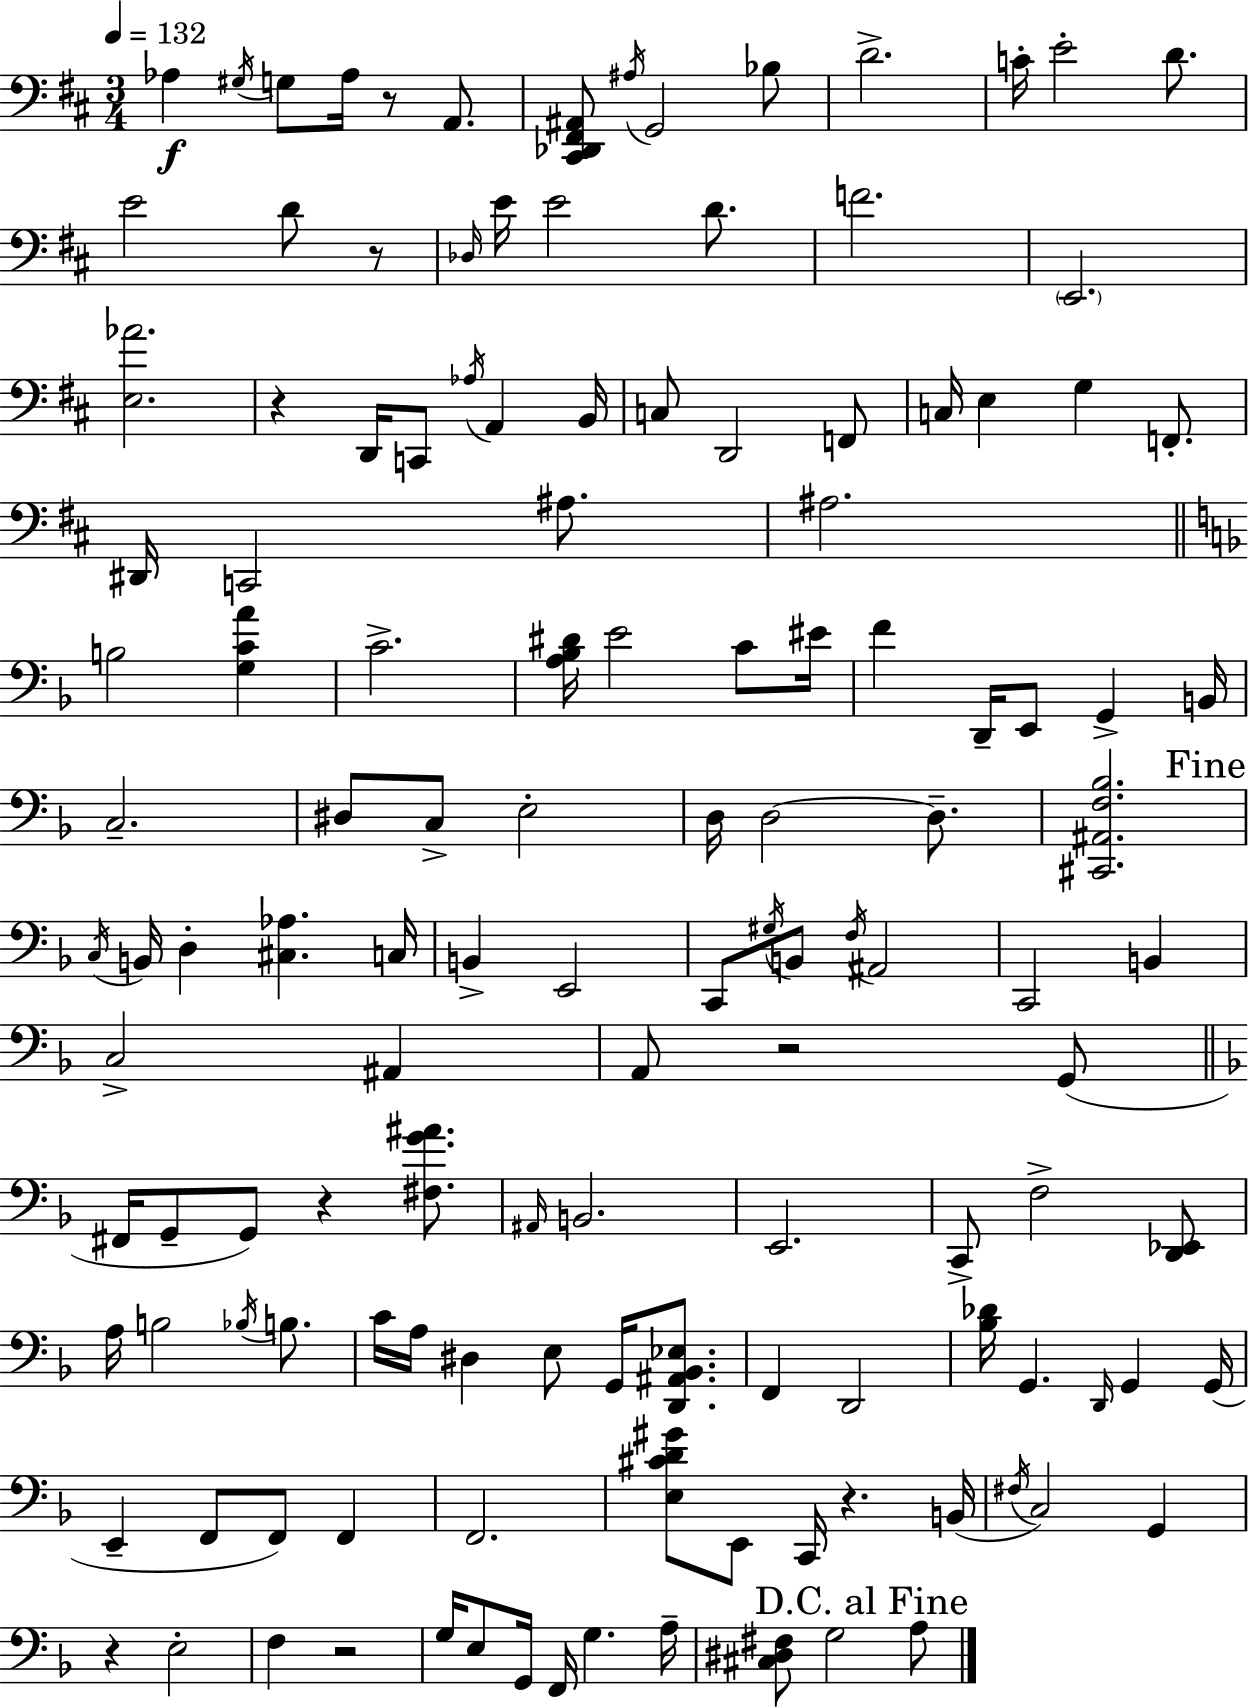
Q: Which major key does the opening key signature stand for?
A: D major